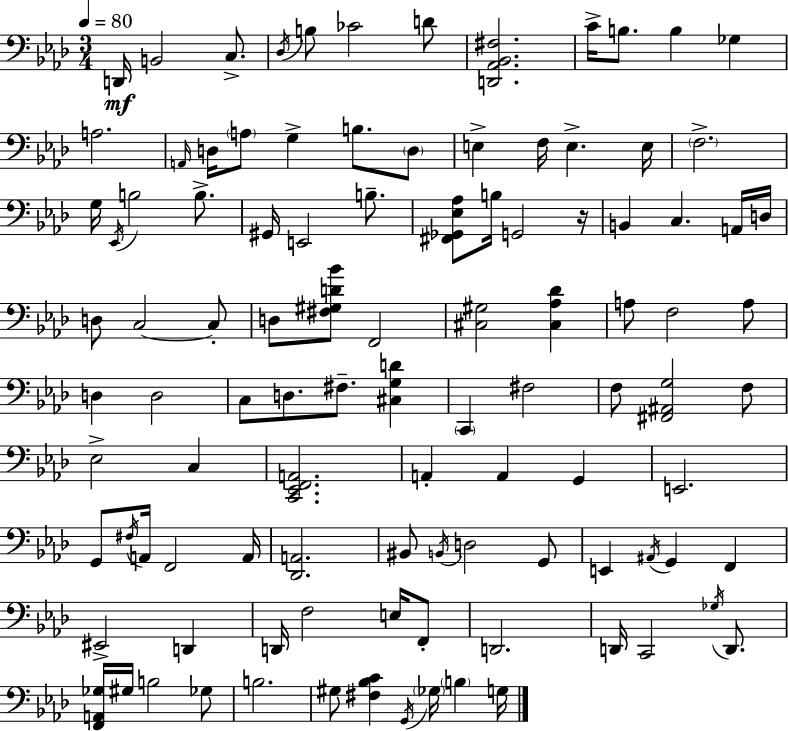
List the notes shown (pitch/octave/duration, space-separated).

D2/s B2/h C3/e. {Db3/s} B3/e Cb4/h D4/e [D2,Ab2,Bb2,F#3]/h. C4/s B3/e. B3/q Gb3/q A3/h. {A2/s} D3/s A3/e G3/q B3/e. D3/e E3/q F3/s E3/q. E3/s F3/h. G3/s {Eb2/s} B3/h B3/e. G#2/s E2/h B3/e. [F#2,Gb2,Eb3,Ab3]/e B3/s G2/h R/s B2/q C3/q. A2/s D3/s D3/e C3/h C3/e D3/e [F#3,G#3,D4,Bb4]/e F2/h [C#3,G#3]/h [C#3,Ab3,Db4]/q A3/e F3/h A3/e D3/q D3/h C3/e D3/e. F#3/e. [C#3,G3,D4]/q C2/q F#3/h F3/e [F#2,A#2,G3]/h F3/e Eb3/h C3/q [C2,Eb2,F2,A2]/h. A2/q A2/q G2/q E2/h. G2/e {F#3/s} A2/s F2/h A2/s [Db2,A2]/h. B#2/e {B2/s} D3/h G2/e E2/q {A#2/s} G2/q F2/q E#2/h D2/q D2/s F3/h E3/s F2/e D2/h. D2/s C2/h {Gb3/s} D2/e. [F2,A2,Gb3]/s G#3/s B3/h Gb3/e B3/h. G#3/e [F#3,Bb3,C4]/q {G2/s} Gb3/s B3/q G3/s